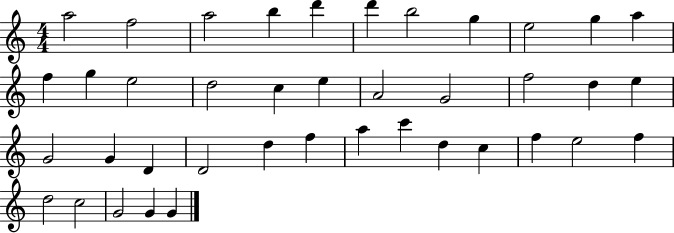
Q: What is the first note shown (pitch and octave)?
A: A5